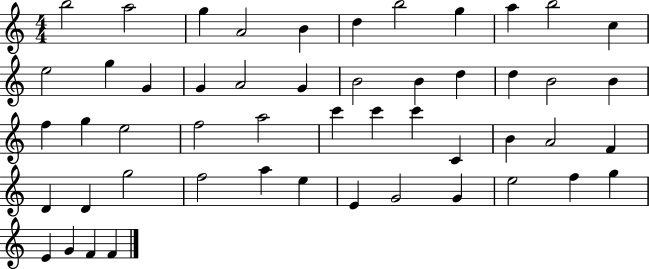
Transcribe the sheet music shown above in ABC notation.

X:1
T:
M:4/4
L:1/8
K:C
b4 a4 | g2 A4 B2 | d2 b4 g2 | a2 b4 c2 |
e4 g2 G2 | G2 A4 G2 | B4 B2 d2 | d2 B4 B2 |
f2 g2 e4 | f4 a4 | c'2 c'2 c'2 C2 | B2 A4 F2 |
D2 D2 g4 | f4 a2 e2 | E2 G4 G2 | e4 f2 g2 |
E2 G2 F2 F2 |]